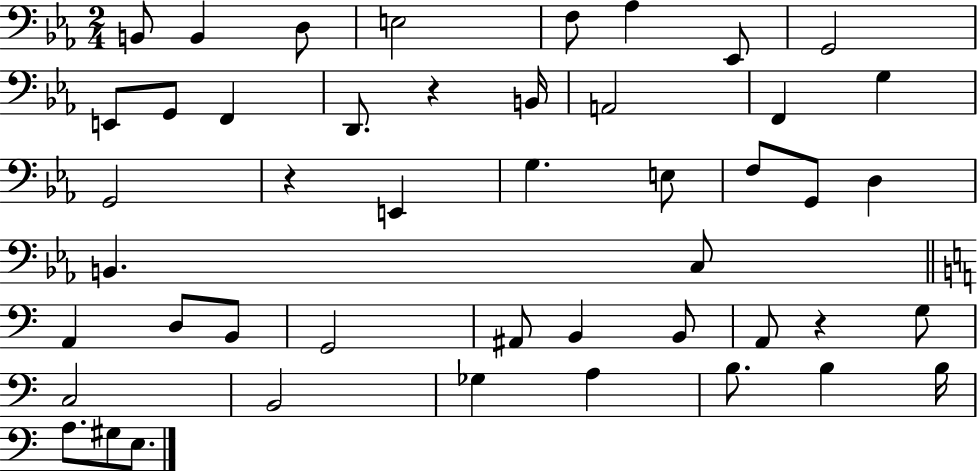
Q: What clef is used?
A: bass